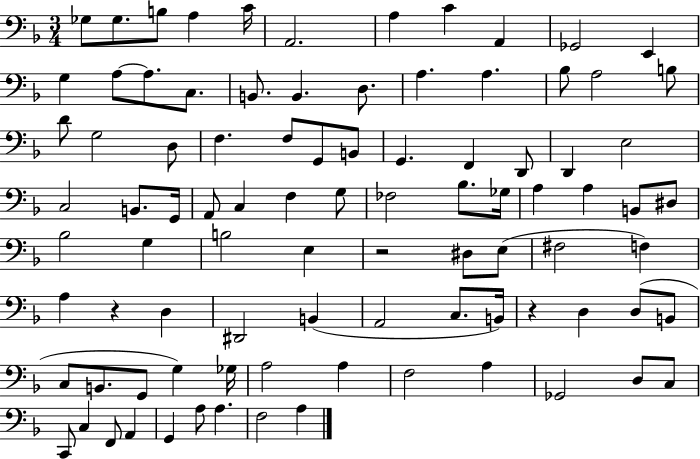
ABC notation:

X:1
T:
M:3/4
L:1/8
K:F clef=bass
_G, _G,3/2 =B, A,2 C/2 | A,,6 | A,2 C2 A,,2 | _G,,4 E,,2 |
G,2 A,- A,3/2 C,3/2 | =B,,3/2 =B,,3 D,3/2 | A,3 A,3 | B, A,4 =B, |
D G,4 D, | F,3 F, G,, =B,, | G,,3 F,,2 D,, | D,,2 E,4 |
C,4 =B,,3/2 G,,/2 | A,, C,2 F,2 G, | _F,4 B,3/2 _G,/2 | A,2 A,2 =B,, ^D, |
B,4 G,2 | =B,4 E,2 | z4 ^D, (E, | ^F,4 =F,2) |
A,2 z2 D,2 | ^D,,4 (=B,,2 | A,,4 C,3/2 =B,,/2) | z2 D,2 (D, =B,, |
C, =B,,3/2 G,, G,2) _G,/2 | A,4 A,2 | F,4 A,2 | _G,,4 D, C, |
C,, C,2 F,, A,,2 | G,,2 A, A,3 | F,4 A,2 |]